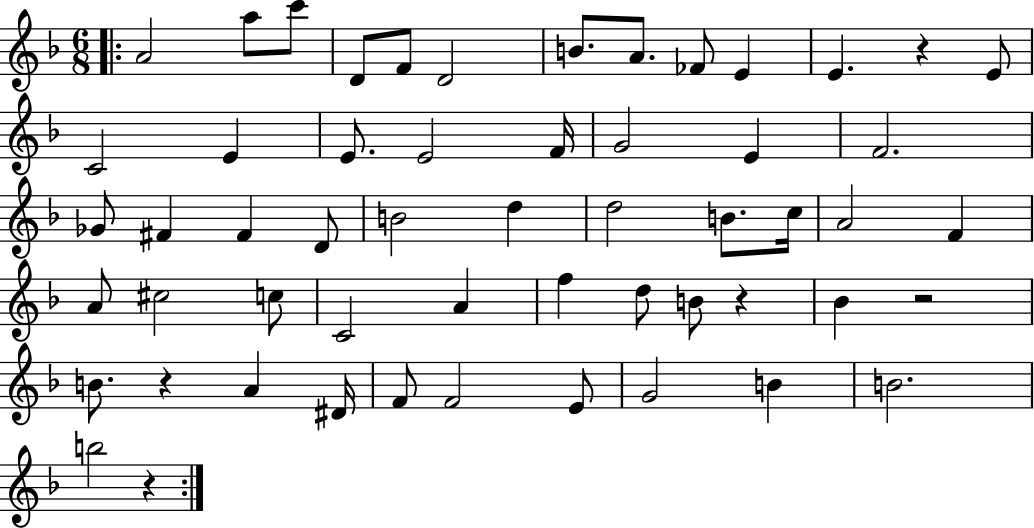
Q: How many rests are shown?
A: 5